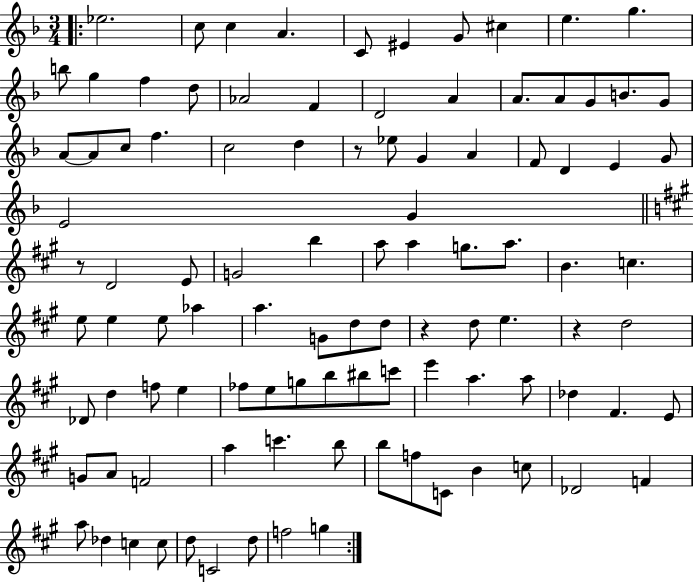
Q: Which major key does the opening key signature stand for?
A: F major